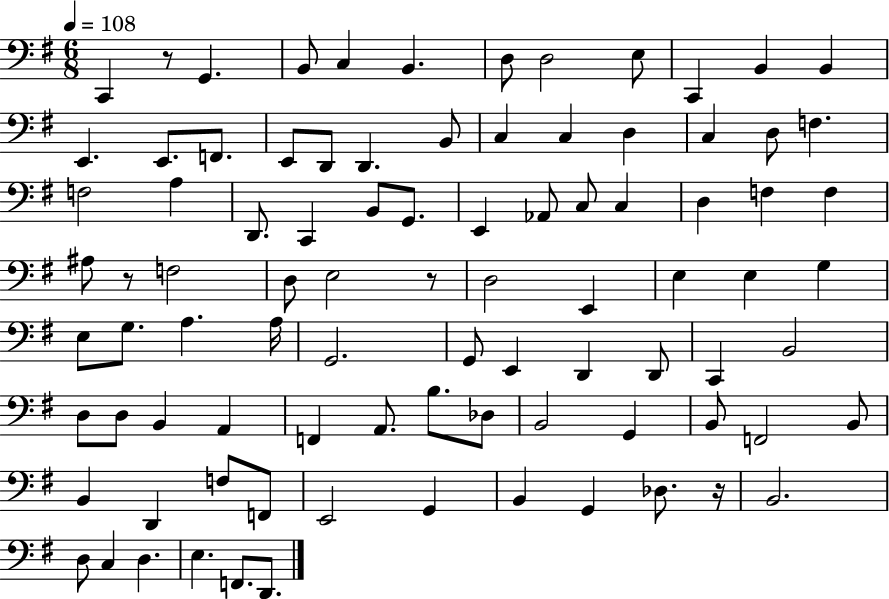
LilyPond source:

{
  \clef bass
  \numericTimeSignature
  \time 6/8
  \key g \major
  \tempo 4 = 108
  c,4 r8 g,4. | b,8 c4 b,4. | d8 d2 e8 | c,4 b,4 b,4 | \break e,4. e,8. f,8. | e,8 d,8 d,4. b,8 | c4 c4 d4 | c4 d8 f4. | \break f2 a4 | d,8. c,4 b,8 g,8. | e,4 aes,8 c8 c4 | d4 f4 f4 | \break ais8 r8 f2 | d8 e2 r8 | d2 e,4 | e4 e4 g4 | \break e8 g8. a4. a16 | g,2. | g,8 e,4 d,4 d,8 | c,4 b,2 | \break d8 d8 b,4 a,4 | f,4 a,8. b8. des8 | b,2 g,4 | b,8 f,2 b,8 | \break b,4 d,4 f8 f,8 | e,2 g,4 | b,4 g,4 des8. r16 | b,2. | \break d8 c4 d4. | e4. f,8. d,8. | \bar "|."
}